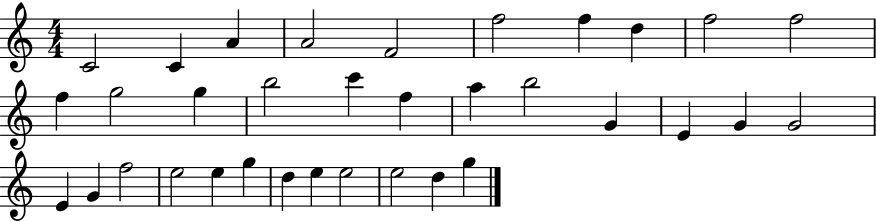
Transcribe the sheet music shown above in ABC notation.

X:1
T:
M:4/4
L:1/8
K:C
C4 C2 A2 | A4 F4 | f4 f2 d2 | f4 f4 |
f2 g4 g2 | b4 c'2 f2 | a2 b4 G2 | E2 G2 G4 |
E2 G2 f4 | e4 e2 g2 | d2 e2 e4 | e4 d2 g2 |]